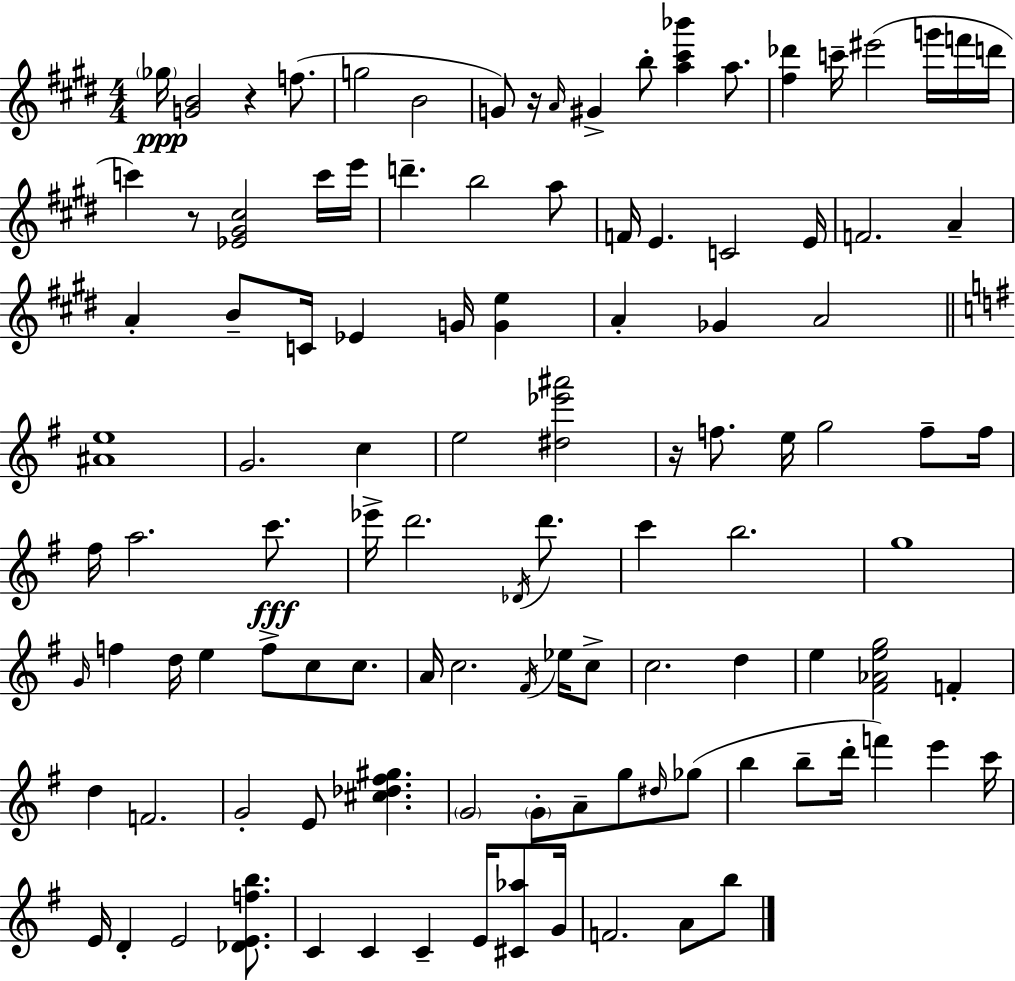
Gb5/s [G4,B4]/h R/q F5/e. G5/h B4/h G4/e R/s {A4/s} G#4/q B5/e [A5,C#6,Bb6]/q A5/e. [F#5,Db6]/q C6/s E#6/h G6/s F6/s D6/s C6/q R/e [Eb4,G#4,C#5]/h C6/s E6/s D6/q. B5/h A5/e F4/s E4/q. C4/h E4/s F4/h. A4/q A4/q B4/e C4/s Eb4/q G4/s [G4,E5]/q A4/q Gb4/q A4/h [A#4,E5]/w G4/h. C5/q E5/h [D#5,Eb6,A#6]/h R/s F5/e. E5/s G5/h F5/e F5/s F#5/s A5/h. C6/e. Eb6/s D6/h. {Db4/s} D6/e. C6/q B5/h. G5/w {G4/s} F5/q D5/s E5/q F5/e C5/e C5/e. A4/s C5/h. {F#4/s} Eb5/s C5/e C5/h. D5/q E5/q [F#4,Ab4,E5,G5]/h F4/q D5/q F4/h. G4/h E4/e [C#5,Db5,F#5,G#5]/q. G4/h G4/e A4/e G5/e {D#5/s} Gb5/e B5/q B5/e D6/s F6/q E6/q C6/s E4/s D4/q E4/h [Db4,E4,F5,B5]/e. C4/q C4/q C4/q E4/s [C#4,Ab5]/e G4/s F4/h. A4/e B5/e